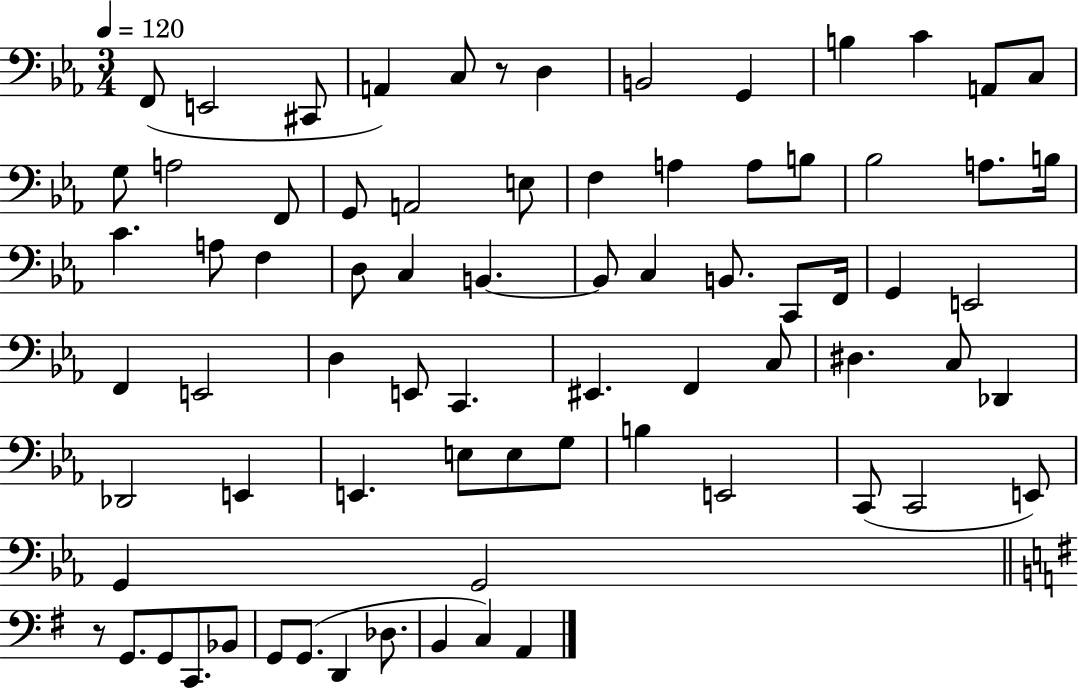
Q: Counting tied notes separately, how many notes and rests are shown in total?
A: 75